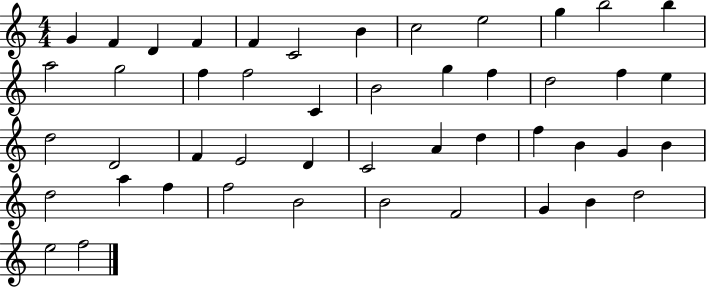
{
  \clef treble
  \numericTimeSignature
  \time 4/4
  \key c \major
  g'4 f'4 d'4 f'4 | f'4 c'2 b'4 | c''2 e''2 | g''4 b''2 b''4 | \break a''2 g''2 | f''4 f''2 c'4 | b'2 g''4 f''4 | d''2 f''4 e''4 | \break d''2 d'2 | f'4 e'2 d'4 | c'2 a'4 d''4 | f''4 b'4 g'4 b'4 | \break d''2 a''4 f''4 | f''2 b'2 | b'2 f'2 | g'4 b'4 d''2 | \break e''2 f''2 | \bar "|."
}